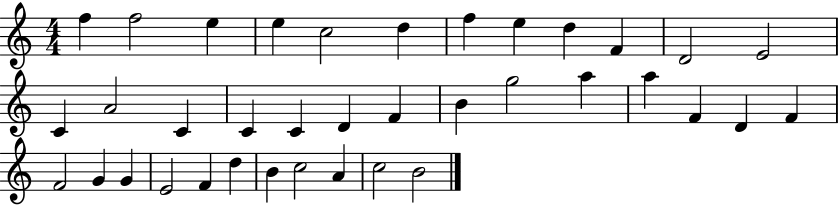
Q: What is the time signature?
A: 4/4